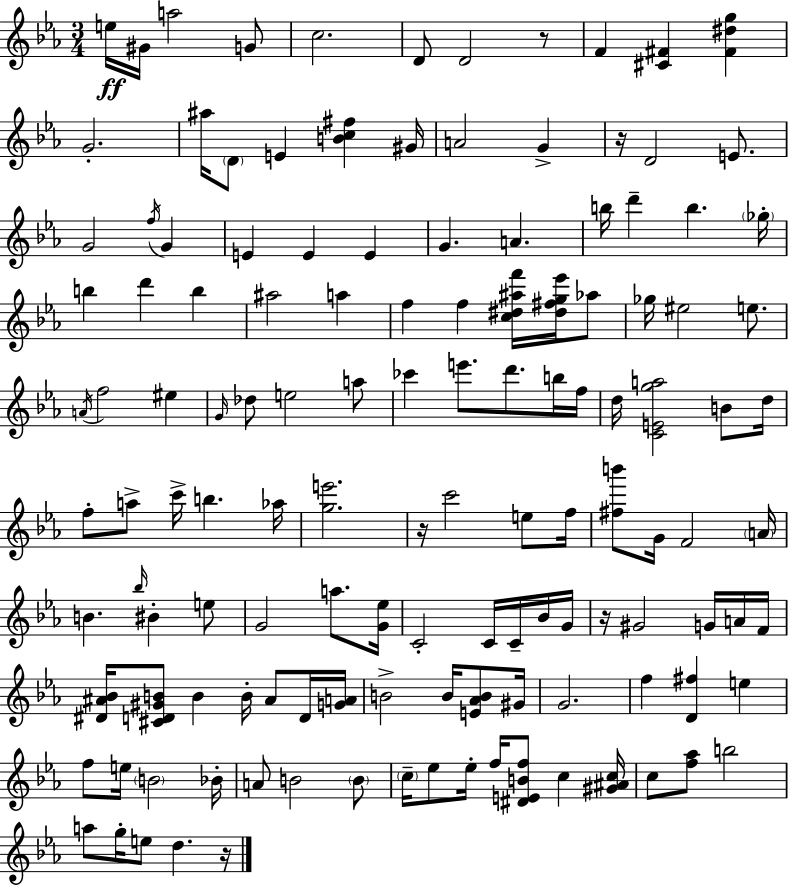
{
  \clef treble
  \numericTimeSignature
  \time 3/4
  \key ees \major
  e''16\ff gis'16 a''2 g'8 | c''2. | d'8 d'2 r8 | f'4 <cis' fis'>4 <fis' dis'' g''>4 | \break g'2.-. | ais''16 \parenthesize d'8 e'4 <b' c'' fis''>4 gis'16 | a'2 g'4-> | r16 d'2 e'8. | \break g'2 \acciaccatura { f''16 } g'4 | e'4 e'4 e'4 | g'4. a'4. | b''16 d'''4-- b''4. \parenthesize ges''16-. | \break b''4 d'''4 b''4 | ais''2 a''4 | f''4 f''4 <c'' dis'' ais'' f'''>16 <dis'' fis'' g'' ees'''>16 aes''8 | ges''16 eis''2 e''8. | \break \acciaccatura { a'16 } f''2 eis''4 | \grace { g'16 } des''8 e''2 a''8 | ces'''4 e'''8. d'''8. b''16 f''16 | d''16 <c' e' g'' a''>2 b'8 d''16 | \break f''8-. a''8-> c'''16-> b''4. aes''16 | <g'' e'''>2. | r16 c'''2 e''8 f''16 | <fis'' b'''>8 g'16 f'2 \parenthesize a'16 | \break b'4. \grace { bes''16 } bis'4-. e''8 | g'2 a''8. <g' ees''>16 | c'2-. c'16 c'16-- bes'16 g'16 | r16 gis'2 g'16 a'16 f'16 | \break <dis' ais' bes'>16 <cis' d' gis' b'>8 b'4 b'16-. ais'8 d'16 <g' a'>16 | b'2-> b'16 <e' aes' b'>8 gis'16 | g'2. | f''4 <d' fis''>4 e''4 | \break f''8 e''16 \parenthesize b'2 bes'16-. | a'8 b'2 \parenthesize b'8 | \parenthesize c''16-- ees''8 ees''16-. f''16 <dis' e' b' f''>8 c''4 <gis' ais' c''>16 | c''8 <f'' aes''>8 b''2 | \break a''8 g''16-. e''8 d''4. r16 | \bar "|."
}